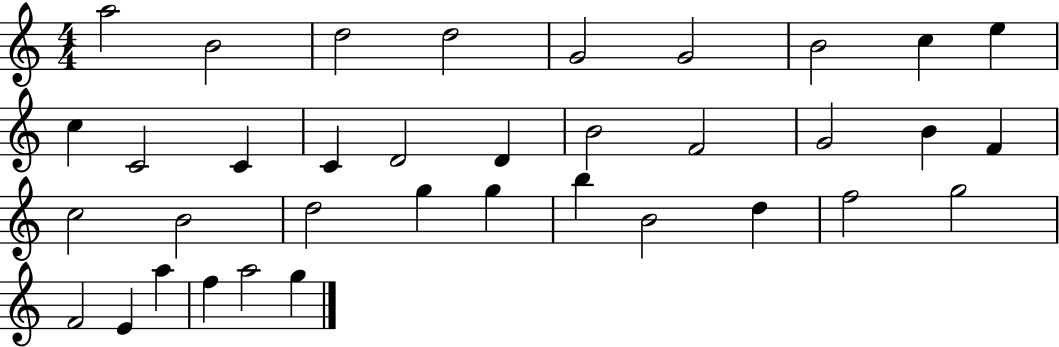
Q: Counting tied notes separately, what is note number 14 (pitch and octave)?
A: D4